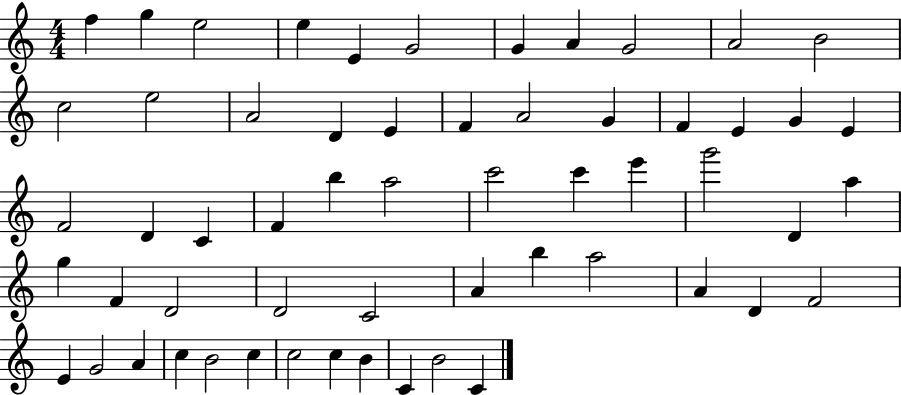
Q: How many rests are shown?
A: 0